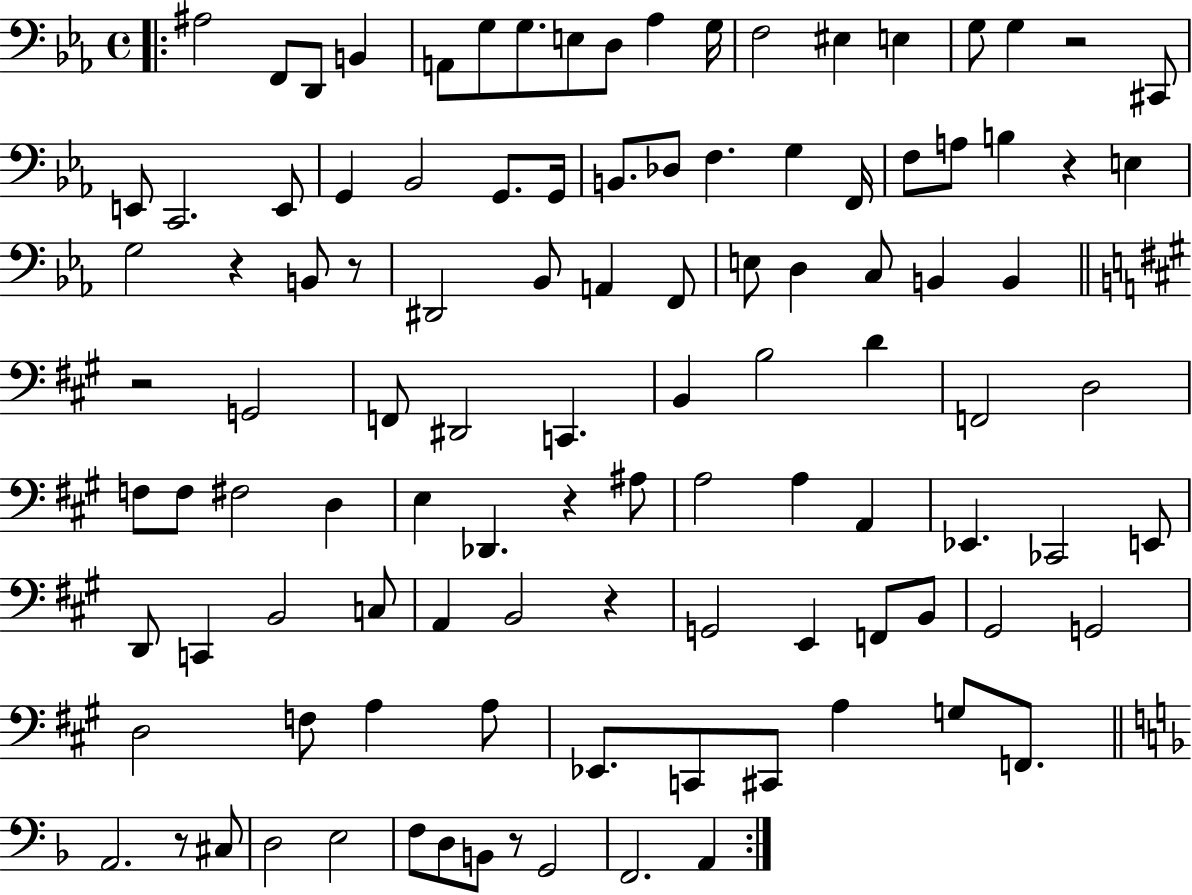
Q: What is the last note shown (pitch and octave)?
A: A2